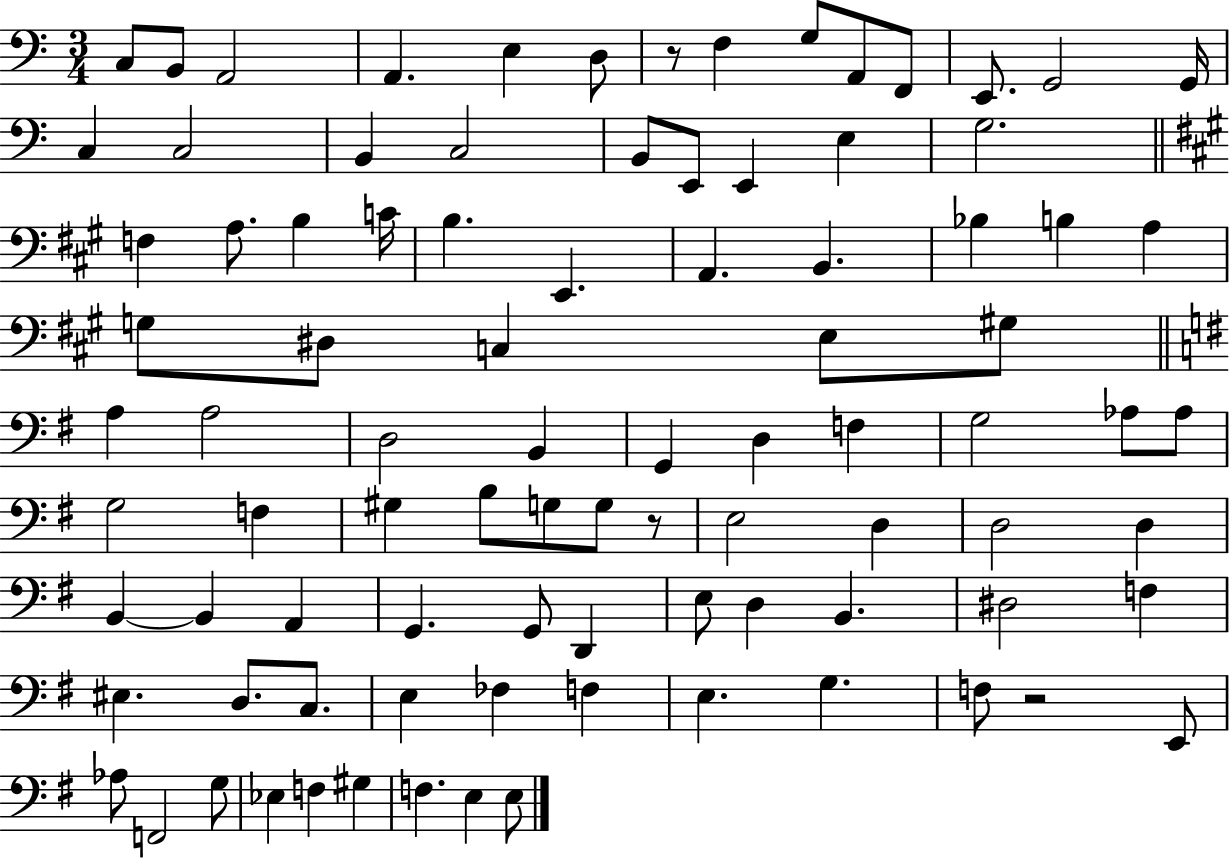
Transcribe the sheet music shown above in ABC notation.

X:1
T:
M:3/4
L:1/8
K:C clef=bass
C, B,, A,,4 | A,,3 E,2 D, | z F,2 G, A,, F,, | E,,3/2 G,,4 G,,/2 |
C,2 C,4 | B,,2 C,4 | B,, E,, E,,2 E,2 | G,6 ||
K:A clef=bass
=F,2 A,3/2 B,2 =C/2 | B,3 E,,3 | A,,3 B,,3 | _B,2 =B,2 A,2 |
=G, ^D, =C,2 E, ^G, ||
K:G clef=bass
A,2 A,4 | D,4 B,,2 | G,,2 D,2 =F,2 | G,4 _A, _A, |
G,4 =F,2 | ^G,2 B, =G, =G, z | E,4 D,2 | D,4 D,2 |
B,,2- B,,2 A,,2 | G,,3 G,, D,,2 | E, D,2 B,,3 | ^D,4 =F,2 |
^E,3 D,3/2 C,3/2 | E,2 _F,2 =F,2 | E,3 G,3 | =F, z4 E,, |
_A, =F,,4 G, | _E,2 =F,2 ^G,2 | =F,3 E,2 E, |]